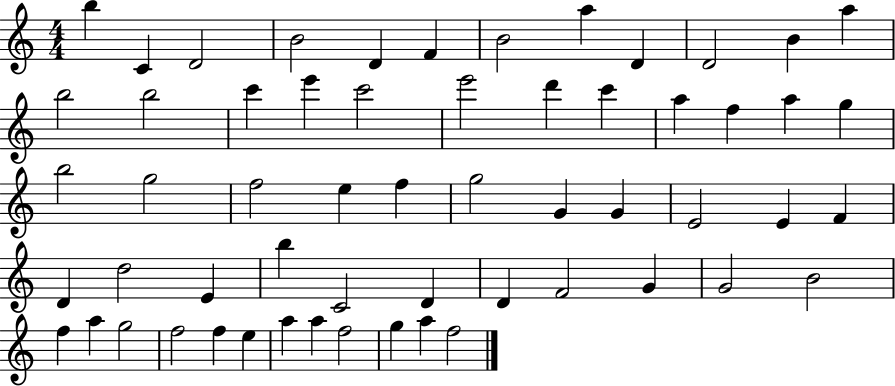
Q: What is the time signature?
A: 4/4